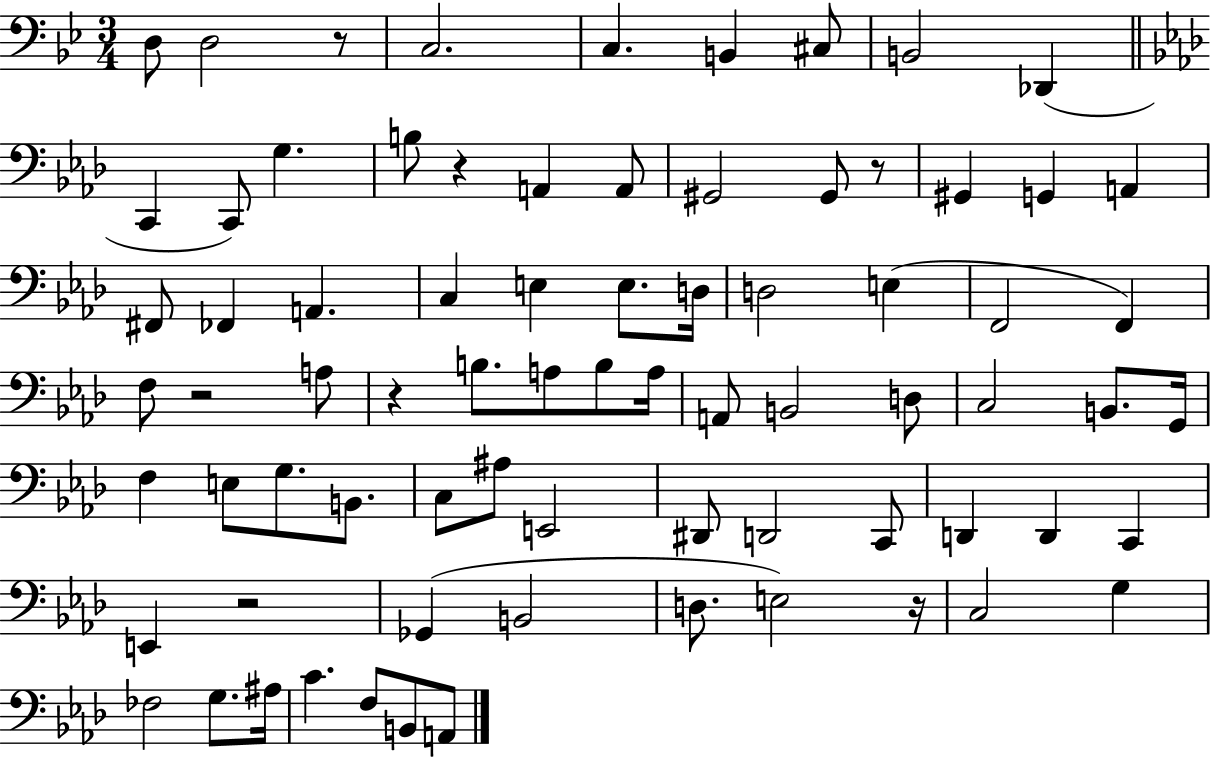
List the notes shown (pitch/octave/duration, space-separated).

D3/e D3/h R/e C3/h. C3/q. B2/q C#3/e B2/h Db2/q C2/q C2/e G3/q. B3/e R/q A2/q A2/e G#2/h G#2/e R/e G#2/q G2/q A2/q F#2/e Fb2/q A2/q. C3/q E3/q E3/e. D3/s D3/h E3/q F2/h F2/q F3/e R/h A3/e R/q B3/e. A3/e B3/e A3/s A2/e B2/h D3/e C3/h B2/e. G2/s F3/q E3/e G3/e. B2/e. C3/e A#3/e E2/h D#2/e D2/h C2/e D2/q D2/q C2/q E2/q R/h Gb2/q B2/h D3/e. E3/h R/s C3/h G3/q Fb3/h G3/e. A#3/s C4/q. F3/e B2/e A2/e